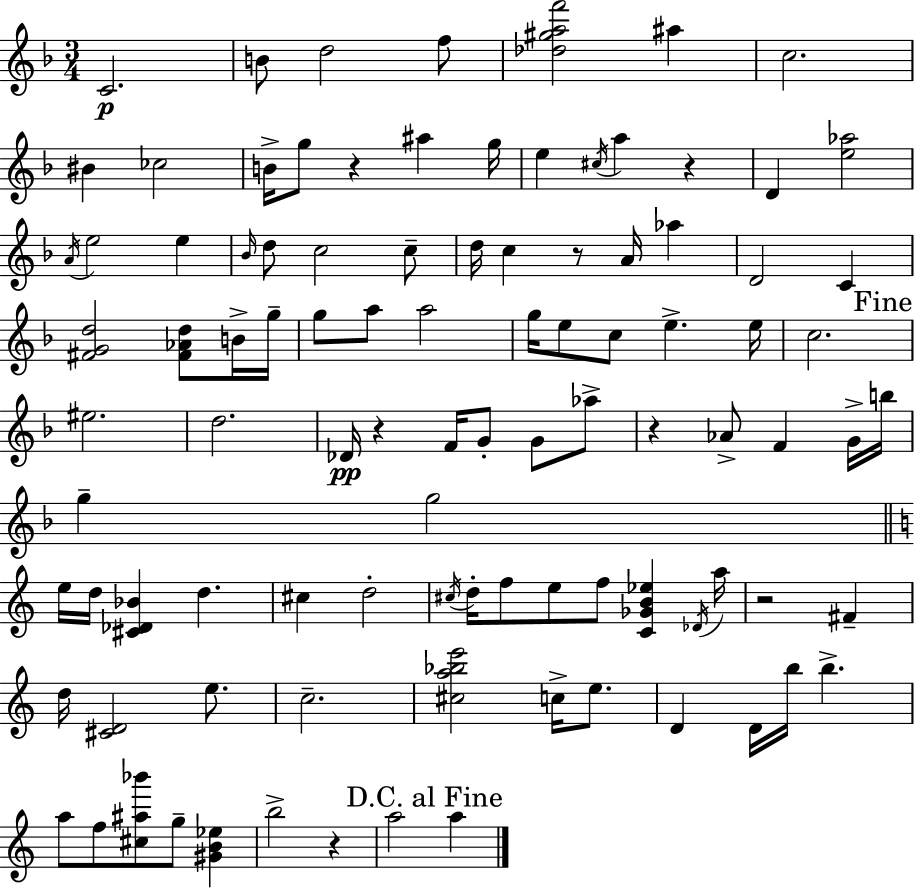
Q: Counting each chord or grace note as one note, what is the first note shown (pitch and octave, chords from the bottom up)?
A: C4